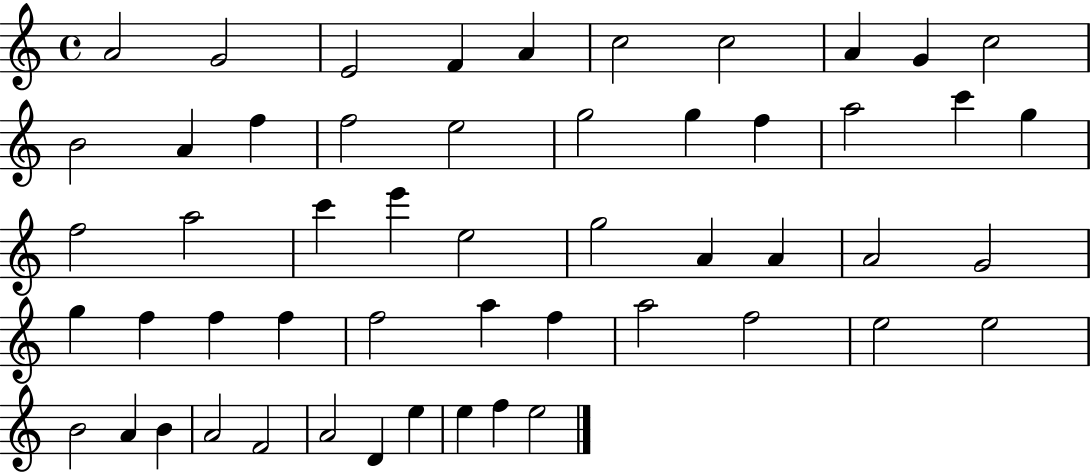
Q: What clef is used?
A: treble